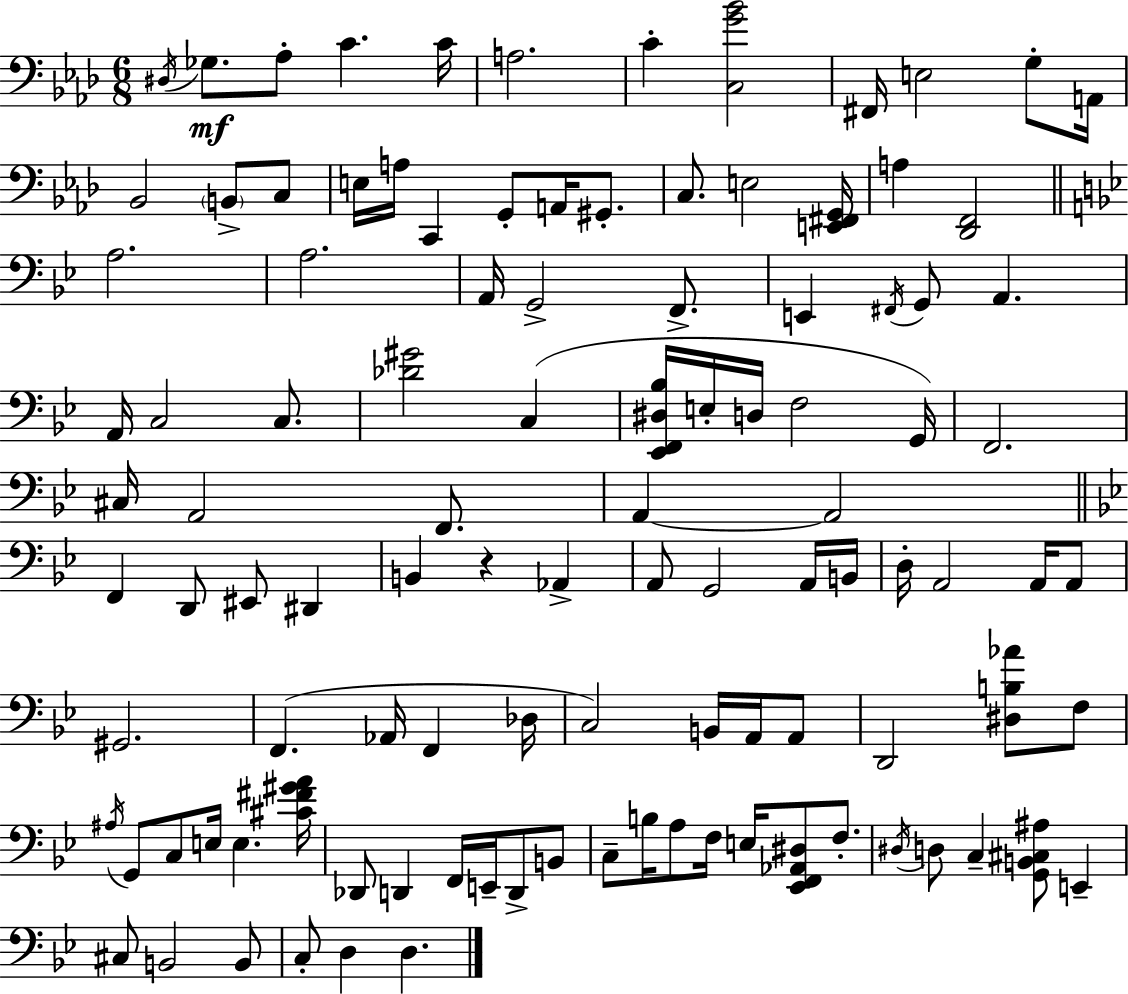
{
  \clef bass
  \numericTimeSignature
  \time 6/8
  \key f \minor
  \acciaccatura { dis16 }\mf ges8. aes8-. c'4. c'16 | a2. | c'4-. <c g' bes'>2 | fis,16 e2 g8-. a,16 | \break bes,2 \parenthesize b,8-> c8 | e16 a16 c,4 g,8-. a,16 gis,8.-. | c8. e2 <e, fis, g,>16 | a4 <des, f,>2 | \break \bar "||" \break \key g \minor a2. | a2. | a,16 g,2-> f,8.-> | e,4 \acciaccatura { fis,16 } g,8 a,4. | \break a,16 c2 c8. | <des' gis'>2 c4( | <ees, f, dis bes>16 e16-. d16 f2 g,16) | f,2. | \break cis16 a,2 f,8. | a,4~ a,2 | \bar "||" \break \key g \minor f,4 d,8 eis,8 dis,4 | b,4 r4 aes,4-> | a,8 g,2 a,16 b,16 | d16-. a,2 a,16 a,8 | \break gis,2. | f,4.( aes,16 f,4 des16 | c2) b,16 a,16 a,8 | d,2 <dis b aes'>8 f8 | \break \acciaccatura { ais16 } g,8 c8 e16 e4. <cis' fis' gis' a'>16 | des,8 d,4 f,16 e,16-- d,8-> b,8 | c8-- b16 a8 f16 e16 <ees, f, aes, dis>8 f8.-. | \acciaccatura { dis16 } d8 c4-- <g, b, cis ais>8 e,4-- | \break cis8 b,2 b,8 | c8-. d4 d4. | \bar "|."
}